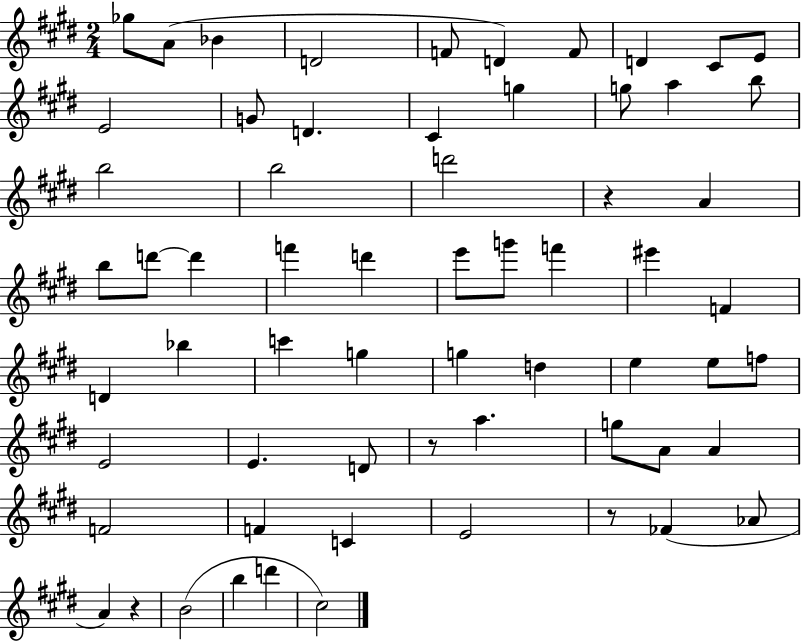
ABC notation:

X:1
T:
M:2/4
L:1/8
K:E
_g (A _B2 | =D4 | =F =D2) =F | =D2 C E |
E4 | =G =D3 | C2 =g2 | =g a2 b |
b4 | b4 | =d'4 | z2 A2 |
b =d'- =d'2 | =f'2 =d'2 | e' =g' =f'2 | ^e'2 =F2 |
=D2 _b2 | =c'2 =g2 | =g2 =d2 | e2 e =f |
E4 | E3 =D | z a3 | =g A A2 |
=F4 | =F2 =C2 | E4 | z (_F2 _A |
A2) z2 | (B4 | b2 =d'2 | c4) |]